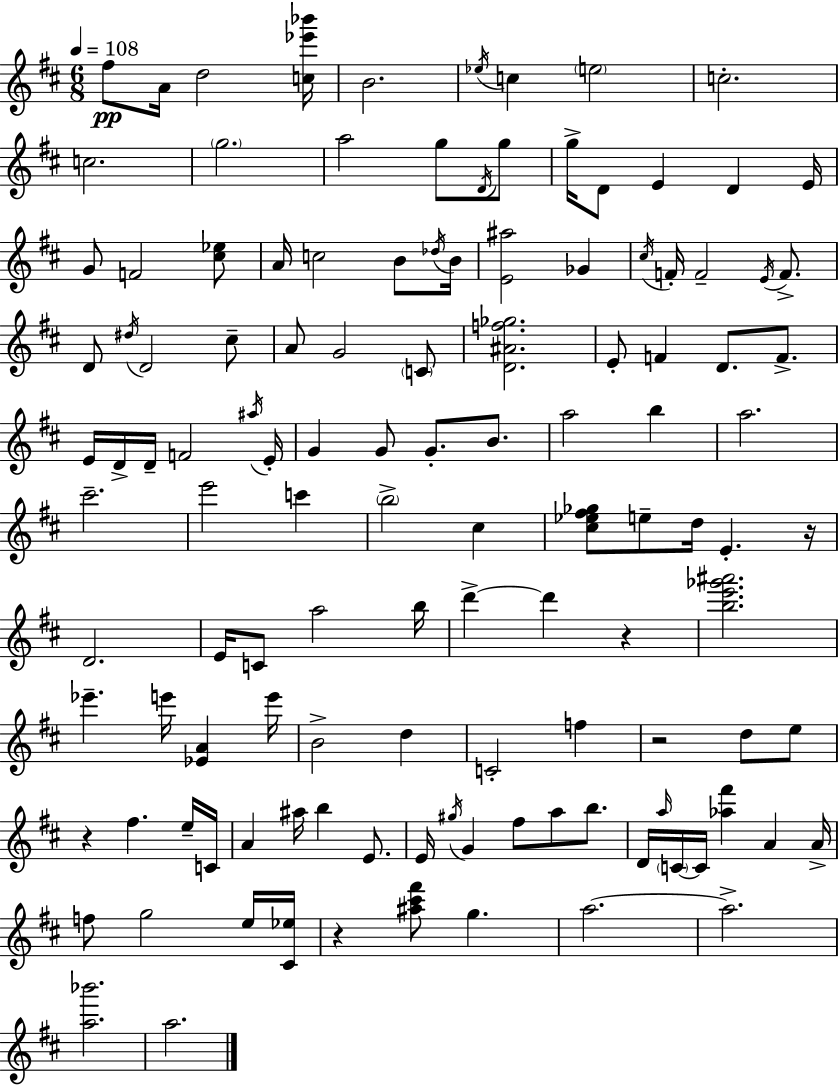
X:1
T:
M:6/8
L:1/8
Q:1/4=108
K:D
!pp!f A/2 d4 [=c_e'_b']/2 | B6 | {/_e/2} =c2 =e4 | .=c6 |
=c6 | g6 | a4 g {/D/2} g | !accent!g/2 D E2 D2 E/2 |
G =F4 [c_e] | A/2 =c4 B {/_d/2} B/2 | [E^a]4 _G2 | {/c/2} .=F/2 !tenuto!=F4 {/E/2} !accent!=F3/2 |
D {/^d/2} =D4 !tenuto!c | A G4 =C | [D^A=f_g]6 | .E =F2 D3/2 !accent!=F3/2 |
E/2 !accent!D/2 !tenuto!D/2 =F4 {/^a/2} .E/2 | G2 G .G3/2 B3/2 | a4 b2 | a6 |
!tenuto!c'6 | e'4 =c'2 | !accent!b4 c2 | [c_ef_g] !tenuto!=e d/2 .=E3 z/2 |
D6 | E/2 =C a4 b/2 | !accent!d'2- d'2 z2 | [be'_g'^a']6 |
!tenuto!_e'3 =e'/2 [_EA]2 =e'/2 | !accent!B4 d2 | .=C4 =f2 | z4 d e |
z2 f3 !tenuto!e/2 =C/2 | A2 ^a/2 b2 E3/2 | E/2 {/^g/2} =G2 f a b3/2 | D/2 {a/2} =C/2- =C/2 [_af']2 =A2 !accent!=A/2 |
=f g4 e/2 [C_e]/2 | z2 [^ac'f'] g3 | a6- | !accent!a6 |
[a_b']6 | a6 |]